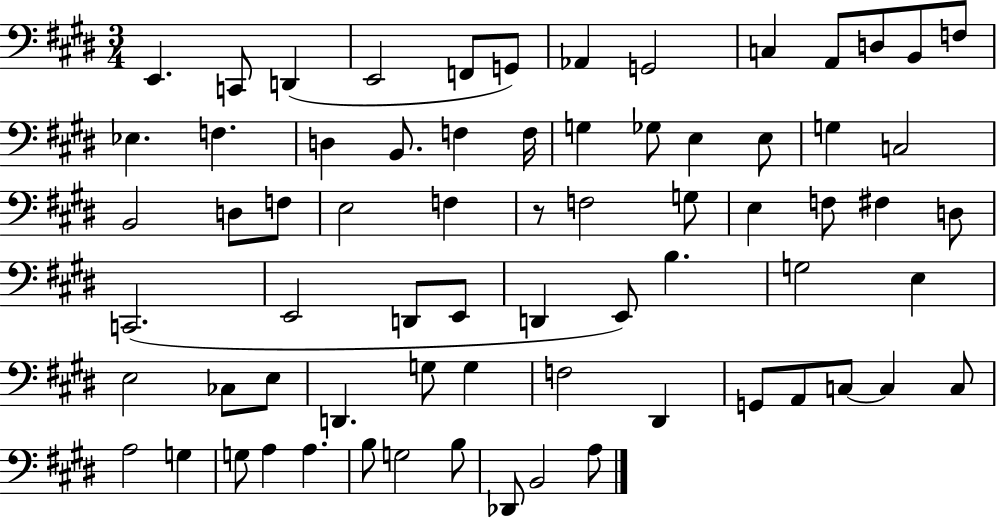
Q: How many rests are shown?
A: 1